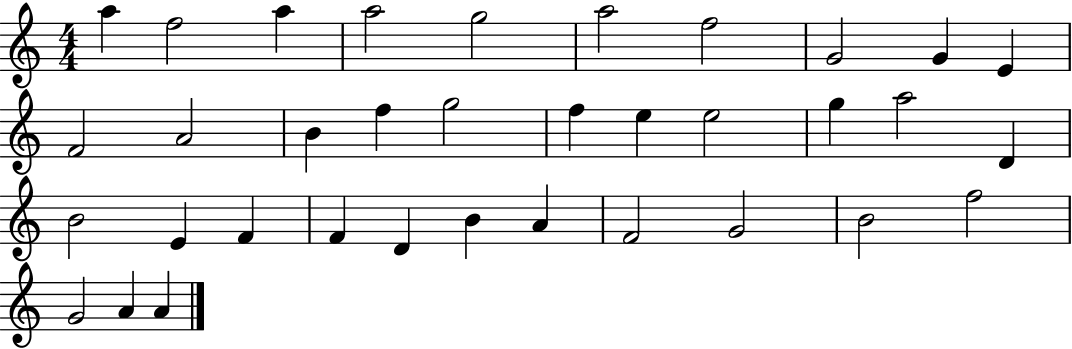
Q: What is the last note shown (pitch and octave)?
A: A4